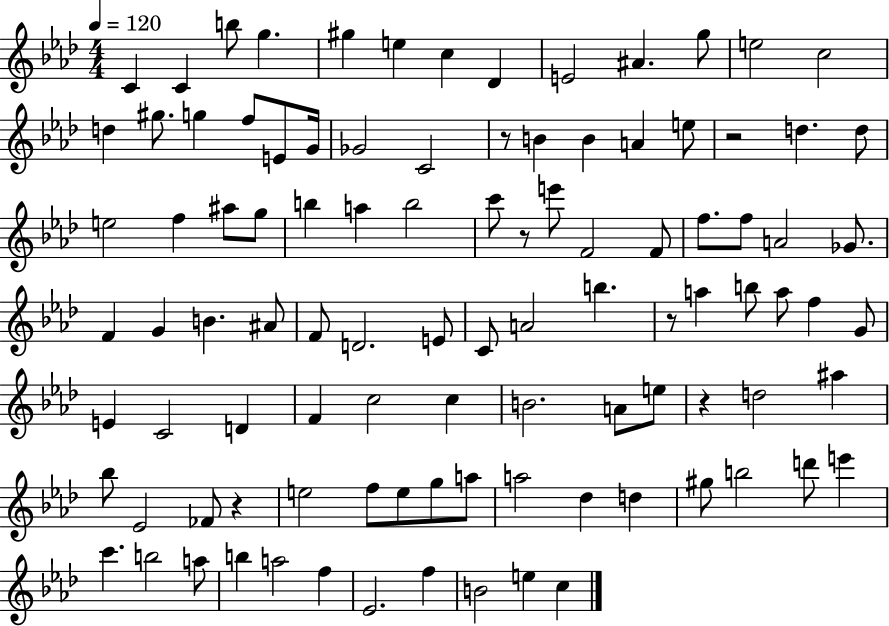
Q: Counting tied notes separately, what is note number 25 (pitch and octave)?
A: E5